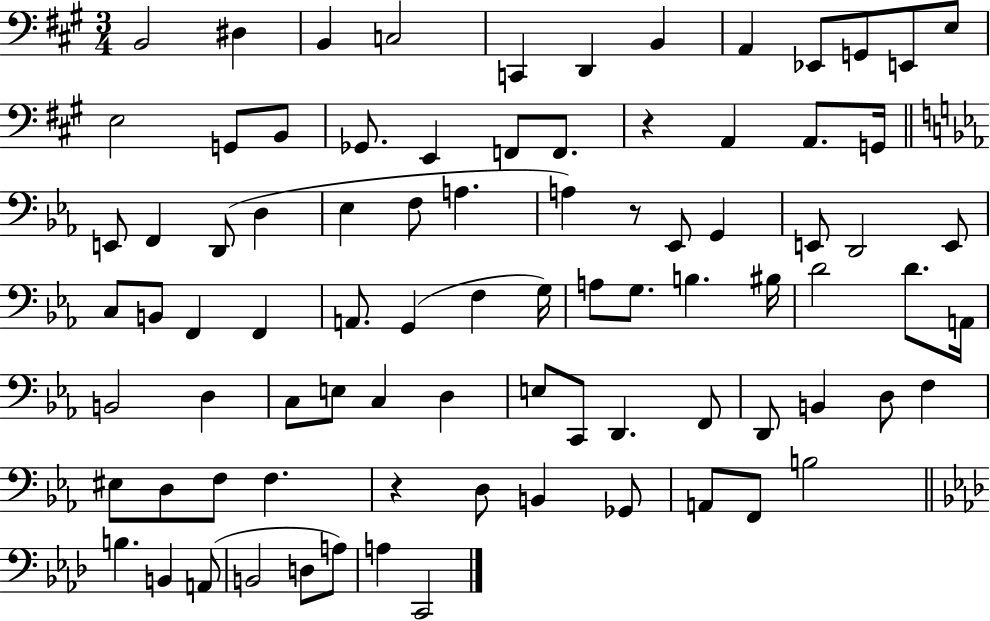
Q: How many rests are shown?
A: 3